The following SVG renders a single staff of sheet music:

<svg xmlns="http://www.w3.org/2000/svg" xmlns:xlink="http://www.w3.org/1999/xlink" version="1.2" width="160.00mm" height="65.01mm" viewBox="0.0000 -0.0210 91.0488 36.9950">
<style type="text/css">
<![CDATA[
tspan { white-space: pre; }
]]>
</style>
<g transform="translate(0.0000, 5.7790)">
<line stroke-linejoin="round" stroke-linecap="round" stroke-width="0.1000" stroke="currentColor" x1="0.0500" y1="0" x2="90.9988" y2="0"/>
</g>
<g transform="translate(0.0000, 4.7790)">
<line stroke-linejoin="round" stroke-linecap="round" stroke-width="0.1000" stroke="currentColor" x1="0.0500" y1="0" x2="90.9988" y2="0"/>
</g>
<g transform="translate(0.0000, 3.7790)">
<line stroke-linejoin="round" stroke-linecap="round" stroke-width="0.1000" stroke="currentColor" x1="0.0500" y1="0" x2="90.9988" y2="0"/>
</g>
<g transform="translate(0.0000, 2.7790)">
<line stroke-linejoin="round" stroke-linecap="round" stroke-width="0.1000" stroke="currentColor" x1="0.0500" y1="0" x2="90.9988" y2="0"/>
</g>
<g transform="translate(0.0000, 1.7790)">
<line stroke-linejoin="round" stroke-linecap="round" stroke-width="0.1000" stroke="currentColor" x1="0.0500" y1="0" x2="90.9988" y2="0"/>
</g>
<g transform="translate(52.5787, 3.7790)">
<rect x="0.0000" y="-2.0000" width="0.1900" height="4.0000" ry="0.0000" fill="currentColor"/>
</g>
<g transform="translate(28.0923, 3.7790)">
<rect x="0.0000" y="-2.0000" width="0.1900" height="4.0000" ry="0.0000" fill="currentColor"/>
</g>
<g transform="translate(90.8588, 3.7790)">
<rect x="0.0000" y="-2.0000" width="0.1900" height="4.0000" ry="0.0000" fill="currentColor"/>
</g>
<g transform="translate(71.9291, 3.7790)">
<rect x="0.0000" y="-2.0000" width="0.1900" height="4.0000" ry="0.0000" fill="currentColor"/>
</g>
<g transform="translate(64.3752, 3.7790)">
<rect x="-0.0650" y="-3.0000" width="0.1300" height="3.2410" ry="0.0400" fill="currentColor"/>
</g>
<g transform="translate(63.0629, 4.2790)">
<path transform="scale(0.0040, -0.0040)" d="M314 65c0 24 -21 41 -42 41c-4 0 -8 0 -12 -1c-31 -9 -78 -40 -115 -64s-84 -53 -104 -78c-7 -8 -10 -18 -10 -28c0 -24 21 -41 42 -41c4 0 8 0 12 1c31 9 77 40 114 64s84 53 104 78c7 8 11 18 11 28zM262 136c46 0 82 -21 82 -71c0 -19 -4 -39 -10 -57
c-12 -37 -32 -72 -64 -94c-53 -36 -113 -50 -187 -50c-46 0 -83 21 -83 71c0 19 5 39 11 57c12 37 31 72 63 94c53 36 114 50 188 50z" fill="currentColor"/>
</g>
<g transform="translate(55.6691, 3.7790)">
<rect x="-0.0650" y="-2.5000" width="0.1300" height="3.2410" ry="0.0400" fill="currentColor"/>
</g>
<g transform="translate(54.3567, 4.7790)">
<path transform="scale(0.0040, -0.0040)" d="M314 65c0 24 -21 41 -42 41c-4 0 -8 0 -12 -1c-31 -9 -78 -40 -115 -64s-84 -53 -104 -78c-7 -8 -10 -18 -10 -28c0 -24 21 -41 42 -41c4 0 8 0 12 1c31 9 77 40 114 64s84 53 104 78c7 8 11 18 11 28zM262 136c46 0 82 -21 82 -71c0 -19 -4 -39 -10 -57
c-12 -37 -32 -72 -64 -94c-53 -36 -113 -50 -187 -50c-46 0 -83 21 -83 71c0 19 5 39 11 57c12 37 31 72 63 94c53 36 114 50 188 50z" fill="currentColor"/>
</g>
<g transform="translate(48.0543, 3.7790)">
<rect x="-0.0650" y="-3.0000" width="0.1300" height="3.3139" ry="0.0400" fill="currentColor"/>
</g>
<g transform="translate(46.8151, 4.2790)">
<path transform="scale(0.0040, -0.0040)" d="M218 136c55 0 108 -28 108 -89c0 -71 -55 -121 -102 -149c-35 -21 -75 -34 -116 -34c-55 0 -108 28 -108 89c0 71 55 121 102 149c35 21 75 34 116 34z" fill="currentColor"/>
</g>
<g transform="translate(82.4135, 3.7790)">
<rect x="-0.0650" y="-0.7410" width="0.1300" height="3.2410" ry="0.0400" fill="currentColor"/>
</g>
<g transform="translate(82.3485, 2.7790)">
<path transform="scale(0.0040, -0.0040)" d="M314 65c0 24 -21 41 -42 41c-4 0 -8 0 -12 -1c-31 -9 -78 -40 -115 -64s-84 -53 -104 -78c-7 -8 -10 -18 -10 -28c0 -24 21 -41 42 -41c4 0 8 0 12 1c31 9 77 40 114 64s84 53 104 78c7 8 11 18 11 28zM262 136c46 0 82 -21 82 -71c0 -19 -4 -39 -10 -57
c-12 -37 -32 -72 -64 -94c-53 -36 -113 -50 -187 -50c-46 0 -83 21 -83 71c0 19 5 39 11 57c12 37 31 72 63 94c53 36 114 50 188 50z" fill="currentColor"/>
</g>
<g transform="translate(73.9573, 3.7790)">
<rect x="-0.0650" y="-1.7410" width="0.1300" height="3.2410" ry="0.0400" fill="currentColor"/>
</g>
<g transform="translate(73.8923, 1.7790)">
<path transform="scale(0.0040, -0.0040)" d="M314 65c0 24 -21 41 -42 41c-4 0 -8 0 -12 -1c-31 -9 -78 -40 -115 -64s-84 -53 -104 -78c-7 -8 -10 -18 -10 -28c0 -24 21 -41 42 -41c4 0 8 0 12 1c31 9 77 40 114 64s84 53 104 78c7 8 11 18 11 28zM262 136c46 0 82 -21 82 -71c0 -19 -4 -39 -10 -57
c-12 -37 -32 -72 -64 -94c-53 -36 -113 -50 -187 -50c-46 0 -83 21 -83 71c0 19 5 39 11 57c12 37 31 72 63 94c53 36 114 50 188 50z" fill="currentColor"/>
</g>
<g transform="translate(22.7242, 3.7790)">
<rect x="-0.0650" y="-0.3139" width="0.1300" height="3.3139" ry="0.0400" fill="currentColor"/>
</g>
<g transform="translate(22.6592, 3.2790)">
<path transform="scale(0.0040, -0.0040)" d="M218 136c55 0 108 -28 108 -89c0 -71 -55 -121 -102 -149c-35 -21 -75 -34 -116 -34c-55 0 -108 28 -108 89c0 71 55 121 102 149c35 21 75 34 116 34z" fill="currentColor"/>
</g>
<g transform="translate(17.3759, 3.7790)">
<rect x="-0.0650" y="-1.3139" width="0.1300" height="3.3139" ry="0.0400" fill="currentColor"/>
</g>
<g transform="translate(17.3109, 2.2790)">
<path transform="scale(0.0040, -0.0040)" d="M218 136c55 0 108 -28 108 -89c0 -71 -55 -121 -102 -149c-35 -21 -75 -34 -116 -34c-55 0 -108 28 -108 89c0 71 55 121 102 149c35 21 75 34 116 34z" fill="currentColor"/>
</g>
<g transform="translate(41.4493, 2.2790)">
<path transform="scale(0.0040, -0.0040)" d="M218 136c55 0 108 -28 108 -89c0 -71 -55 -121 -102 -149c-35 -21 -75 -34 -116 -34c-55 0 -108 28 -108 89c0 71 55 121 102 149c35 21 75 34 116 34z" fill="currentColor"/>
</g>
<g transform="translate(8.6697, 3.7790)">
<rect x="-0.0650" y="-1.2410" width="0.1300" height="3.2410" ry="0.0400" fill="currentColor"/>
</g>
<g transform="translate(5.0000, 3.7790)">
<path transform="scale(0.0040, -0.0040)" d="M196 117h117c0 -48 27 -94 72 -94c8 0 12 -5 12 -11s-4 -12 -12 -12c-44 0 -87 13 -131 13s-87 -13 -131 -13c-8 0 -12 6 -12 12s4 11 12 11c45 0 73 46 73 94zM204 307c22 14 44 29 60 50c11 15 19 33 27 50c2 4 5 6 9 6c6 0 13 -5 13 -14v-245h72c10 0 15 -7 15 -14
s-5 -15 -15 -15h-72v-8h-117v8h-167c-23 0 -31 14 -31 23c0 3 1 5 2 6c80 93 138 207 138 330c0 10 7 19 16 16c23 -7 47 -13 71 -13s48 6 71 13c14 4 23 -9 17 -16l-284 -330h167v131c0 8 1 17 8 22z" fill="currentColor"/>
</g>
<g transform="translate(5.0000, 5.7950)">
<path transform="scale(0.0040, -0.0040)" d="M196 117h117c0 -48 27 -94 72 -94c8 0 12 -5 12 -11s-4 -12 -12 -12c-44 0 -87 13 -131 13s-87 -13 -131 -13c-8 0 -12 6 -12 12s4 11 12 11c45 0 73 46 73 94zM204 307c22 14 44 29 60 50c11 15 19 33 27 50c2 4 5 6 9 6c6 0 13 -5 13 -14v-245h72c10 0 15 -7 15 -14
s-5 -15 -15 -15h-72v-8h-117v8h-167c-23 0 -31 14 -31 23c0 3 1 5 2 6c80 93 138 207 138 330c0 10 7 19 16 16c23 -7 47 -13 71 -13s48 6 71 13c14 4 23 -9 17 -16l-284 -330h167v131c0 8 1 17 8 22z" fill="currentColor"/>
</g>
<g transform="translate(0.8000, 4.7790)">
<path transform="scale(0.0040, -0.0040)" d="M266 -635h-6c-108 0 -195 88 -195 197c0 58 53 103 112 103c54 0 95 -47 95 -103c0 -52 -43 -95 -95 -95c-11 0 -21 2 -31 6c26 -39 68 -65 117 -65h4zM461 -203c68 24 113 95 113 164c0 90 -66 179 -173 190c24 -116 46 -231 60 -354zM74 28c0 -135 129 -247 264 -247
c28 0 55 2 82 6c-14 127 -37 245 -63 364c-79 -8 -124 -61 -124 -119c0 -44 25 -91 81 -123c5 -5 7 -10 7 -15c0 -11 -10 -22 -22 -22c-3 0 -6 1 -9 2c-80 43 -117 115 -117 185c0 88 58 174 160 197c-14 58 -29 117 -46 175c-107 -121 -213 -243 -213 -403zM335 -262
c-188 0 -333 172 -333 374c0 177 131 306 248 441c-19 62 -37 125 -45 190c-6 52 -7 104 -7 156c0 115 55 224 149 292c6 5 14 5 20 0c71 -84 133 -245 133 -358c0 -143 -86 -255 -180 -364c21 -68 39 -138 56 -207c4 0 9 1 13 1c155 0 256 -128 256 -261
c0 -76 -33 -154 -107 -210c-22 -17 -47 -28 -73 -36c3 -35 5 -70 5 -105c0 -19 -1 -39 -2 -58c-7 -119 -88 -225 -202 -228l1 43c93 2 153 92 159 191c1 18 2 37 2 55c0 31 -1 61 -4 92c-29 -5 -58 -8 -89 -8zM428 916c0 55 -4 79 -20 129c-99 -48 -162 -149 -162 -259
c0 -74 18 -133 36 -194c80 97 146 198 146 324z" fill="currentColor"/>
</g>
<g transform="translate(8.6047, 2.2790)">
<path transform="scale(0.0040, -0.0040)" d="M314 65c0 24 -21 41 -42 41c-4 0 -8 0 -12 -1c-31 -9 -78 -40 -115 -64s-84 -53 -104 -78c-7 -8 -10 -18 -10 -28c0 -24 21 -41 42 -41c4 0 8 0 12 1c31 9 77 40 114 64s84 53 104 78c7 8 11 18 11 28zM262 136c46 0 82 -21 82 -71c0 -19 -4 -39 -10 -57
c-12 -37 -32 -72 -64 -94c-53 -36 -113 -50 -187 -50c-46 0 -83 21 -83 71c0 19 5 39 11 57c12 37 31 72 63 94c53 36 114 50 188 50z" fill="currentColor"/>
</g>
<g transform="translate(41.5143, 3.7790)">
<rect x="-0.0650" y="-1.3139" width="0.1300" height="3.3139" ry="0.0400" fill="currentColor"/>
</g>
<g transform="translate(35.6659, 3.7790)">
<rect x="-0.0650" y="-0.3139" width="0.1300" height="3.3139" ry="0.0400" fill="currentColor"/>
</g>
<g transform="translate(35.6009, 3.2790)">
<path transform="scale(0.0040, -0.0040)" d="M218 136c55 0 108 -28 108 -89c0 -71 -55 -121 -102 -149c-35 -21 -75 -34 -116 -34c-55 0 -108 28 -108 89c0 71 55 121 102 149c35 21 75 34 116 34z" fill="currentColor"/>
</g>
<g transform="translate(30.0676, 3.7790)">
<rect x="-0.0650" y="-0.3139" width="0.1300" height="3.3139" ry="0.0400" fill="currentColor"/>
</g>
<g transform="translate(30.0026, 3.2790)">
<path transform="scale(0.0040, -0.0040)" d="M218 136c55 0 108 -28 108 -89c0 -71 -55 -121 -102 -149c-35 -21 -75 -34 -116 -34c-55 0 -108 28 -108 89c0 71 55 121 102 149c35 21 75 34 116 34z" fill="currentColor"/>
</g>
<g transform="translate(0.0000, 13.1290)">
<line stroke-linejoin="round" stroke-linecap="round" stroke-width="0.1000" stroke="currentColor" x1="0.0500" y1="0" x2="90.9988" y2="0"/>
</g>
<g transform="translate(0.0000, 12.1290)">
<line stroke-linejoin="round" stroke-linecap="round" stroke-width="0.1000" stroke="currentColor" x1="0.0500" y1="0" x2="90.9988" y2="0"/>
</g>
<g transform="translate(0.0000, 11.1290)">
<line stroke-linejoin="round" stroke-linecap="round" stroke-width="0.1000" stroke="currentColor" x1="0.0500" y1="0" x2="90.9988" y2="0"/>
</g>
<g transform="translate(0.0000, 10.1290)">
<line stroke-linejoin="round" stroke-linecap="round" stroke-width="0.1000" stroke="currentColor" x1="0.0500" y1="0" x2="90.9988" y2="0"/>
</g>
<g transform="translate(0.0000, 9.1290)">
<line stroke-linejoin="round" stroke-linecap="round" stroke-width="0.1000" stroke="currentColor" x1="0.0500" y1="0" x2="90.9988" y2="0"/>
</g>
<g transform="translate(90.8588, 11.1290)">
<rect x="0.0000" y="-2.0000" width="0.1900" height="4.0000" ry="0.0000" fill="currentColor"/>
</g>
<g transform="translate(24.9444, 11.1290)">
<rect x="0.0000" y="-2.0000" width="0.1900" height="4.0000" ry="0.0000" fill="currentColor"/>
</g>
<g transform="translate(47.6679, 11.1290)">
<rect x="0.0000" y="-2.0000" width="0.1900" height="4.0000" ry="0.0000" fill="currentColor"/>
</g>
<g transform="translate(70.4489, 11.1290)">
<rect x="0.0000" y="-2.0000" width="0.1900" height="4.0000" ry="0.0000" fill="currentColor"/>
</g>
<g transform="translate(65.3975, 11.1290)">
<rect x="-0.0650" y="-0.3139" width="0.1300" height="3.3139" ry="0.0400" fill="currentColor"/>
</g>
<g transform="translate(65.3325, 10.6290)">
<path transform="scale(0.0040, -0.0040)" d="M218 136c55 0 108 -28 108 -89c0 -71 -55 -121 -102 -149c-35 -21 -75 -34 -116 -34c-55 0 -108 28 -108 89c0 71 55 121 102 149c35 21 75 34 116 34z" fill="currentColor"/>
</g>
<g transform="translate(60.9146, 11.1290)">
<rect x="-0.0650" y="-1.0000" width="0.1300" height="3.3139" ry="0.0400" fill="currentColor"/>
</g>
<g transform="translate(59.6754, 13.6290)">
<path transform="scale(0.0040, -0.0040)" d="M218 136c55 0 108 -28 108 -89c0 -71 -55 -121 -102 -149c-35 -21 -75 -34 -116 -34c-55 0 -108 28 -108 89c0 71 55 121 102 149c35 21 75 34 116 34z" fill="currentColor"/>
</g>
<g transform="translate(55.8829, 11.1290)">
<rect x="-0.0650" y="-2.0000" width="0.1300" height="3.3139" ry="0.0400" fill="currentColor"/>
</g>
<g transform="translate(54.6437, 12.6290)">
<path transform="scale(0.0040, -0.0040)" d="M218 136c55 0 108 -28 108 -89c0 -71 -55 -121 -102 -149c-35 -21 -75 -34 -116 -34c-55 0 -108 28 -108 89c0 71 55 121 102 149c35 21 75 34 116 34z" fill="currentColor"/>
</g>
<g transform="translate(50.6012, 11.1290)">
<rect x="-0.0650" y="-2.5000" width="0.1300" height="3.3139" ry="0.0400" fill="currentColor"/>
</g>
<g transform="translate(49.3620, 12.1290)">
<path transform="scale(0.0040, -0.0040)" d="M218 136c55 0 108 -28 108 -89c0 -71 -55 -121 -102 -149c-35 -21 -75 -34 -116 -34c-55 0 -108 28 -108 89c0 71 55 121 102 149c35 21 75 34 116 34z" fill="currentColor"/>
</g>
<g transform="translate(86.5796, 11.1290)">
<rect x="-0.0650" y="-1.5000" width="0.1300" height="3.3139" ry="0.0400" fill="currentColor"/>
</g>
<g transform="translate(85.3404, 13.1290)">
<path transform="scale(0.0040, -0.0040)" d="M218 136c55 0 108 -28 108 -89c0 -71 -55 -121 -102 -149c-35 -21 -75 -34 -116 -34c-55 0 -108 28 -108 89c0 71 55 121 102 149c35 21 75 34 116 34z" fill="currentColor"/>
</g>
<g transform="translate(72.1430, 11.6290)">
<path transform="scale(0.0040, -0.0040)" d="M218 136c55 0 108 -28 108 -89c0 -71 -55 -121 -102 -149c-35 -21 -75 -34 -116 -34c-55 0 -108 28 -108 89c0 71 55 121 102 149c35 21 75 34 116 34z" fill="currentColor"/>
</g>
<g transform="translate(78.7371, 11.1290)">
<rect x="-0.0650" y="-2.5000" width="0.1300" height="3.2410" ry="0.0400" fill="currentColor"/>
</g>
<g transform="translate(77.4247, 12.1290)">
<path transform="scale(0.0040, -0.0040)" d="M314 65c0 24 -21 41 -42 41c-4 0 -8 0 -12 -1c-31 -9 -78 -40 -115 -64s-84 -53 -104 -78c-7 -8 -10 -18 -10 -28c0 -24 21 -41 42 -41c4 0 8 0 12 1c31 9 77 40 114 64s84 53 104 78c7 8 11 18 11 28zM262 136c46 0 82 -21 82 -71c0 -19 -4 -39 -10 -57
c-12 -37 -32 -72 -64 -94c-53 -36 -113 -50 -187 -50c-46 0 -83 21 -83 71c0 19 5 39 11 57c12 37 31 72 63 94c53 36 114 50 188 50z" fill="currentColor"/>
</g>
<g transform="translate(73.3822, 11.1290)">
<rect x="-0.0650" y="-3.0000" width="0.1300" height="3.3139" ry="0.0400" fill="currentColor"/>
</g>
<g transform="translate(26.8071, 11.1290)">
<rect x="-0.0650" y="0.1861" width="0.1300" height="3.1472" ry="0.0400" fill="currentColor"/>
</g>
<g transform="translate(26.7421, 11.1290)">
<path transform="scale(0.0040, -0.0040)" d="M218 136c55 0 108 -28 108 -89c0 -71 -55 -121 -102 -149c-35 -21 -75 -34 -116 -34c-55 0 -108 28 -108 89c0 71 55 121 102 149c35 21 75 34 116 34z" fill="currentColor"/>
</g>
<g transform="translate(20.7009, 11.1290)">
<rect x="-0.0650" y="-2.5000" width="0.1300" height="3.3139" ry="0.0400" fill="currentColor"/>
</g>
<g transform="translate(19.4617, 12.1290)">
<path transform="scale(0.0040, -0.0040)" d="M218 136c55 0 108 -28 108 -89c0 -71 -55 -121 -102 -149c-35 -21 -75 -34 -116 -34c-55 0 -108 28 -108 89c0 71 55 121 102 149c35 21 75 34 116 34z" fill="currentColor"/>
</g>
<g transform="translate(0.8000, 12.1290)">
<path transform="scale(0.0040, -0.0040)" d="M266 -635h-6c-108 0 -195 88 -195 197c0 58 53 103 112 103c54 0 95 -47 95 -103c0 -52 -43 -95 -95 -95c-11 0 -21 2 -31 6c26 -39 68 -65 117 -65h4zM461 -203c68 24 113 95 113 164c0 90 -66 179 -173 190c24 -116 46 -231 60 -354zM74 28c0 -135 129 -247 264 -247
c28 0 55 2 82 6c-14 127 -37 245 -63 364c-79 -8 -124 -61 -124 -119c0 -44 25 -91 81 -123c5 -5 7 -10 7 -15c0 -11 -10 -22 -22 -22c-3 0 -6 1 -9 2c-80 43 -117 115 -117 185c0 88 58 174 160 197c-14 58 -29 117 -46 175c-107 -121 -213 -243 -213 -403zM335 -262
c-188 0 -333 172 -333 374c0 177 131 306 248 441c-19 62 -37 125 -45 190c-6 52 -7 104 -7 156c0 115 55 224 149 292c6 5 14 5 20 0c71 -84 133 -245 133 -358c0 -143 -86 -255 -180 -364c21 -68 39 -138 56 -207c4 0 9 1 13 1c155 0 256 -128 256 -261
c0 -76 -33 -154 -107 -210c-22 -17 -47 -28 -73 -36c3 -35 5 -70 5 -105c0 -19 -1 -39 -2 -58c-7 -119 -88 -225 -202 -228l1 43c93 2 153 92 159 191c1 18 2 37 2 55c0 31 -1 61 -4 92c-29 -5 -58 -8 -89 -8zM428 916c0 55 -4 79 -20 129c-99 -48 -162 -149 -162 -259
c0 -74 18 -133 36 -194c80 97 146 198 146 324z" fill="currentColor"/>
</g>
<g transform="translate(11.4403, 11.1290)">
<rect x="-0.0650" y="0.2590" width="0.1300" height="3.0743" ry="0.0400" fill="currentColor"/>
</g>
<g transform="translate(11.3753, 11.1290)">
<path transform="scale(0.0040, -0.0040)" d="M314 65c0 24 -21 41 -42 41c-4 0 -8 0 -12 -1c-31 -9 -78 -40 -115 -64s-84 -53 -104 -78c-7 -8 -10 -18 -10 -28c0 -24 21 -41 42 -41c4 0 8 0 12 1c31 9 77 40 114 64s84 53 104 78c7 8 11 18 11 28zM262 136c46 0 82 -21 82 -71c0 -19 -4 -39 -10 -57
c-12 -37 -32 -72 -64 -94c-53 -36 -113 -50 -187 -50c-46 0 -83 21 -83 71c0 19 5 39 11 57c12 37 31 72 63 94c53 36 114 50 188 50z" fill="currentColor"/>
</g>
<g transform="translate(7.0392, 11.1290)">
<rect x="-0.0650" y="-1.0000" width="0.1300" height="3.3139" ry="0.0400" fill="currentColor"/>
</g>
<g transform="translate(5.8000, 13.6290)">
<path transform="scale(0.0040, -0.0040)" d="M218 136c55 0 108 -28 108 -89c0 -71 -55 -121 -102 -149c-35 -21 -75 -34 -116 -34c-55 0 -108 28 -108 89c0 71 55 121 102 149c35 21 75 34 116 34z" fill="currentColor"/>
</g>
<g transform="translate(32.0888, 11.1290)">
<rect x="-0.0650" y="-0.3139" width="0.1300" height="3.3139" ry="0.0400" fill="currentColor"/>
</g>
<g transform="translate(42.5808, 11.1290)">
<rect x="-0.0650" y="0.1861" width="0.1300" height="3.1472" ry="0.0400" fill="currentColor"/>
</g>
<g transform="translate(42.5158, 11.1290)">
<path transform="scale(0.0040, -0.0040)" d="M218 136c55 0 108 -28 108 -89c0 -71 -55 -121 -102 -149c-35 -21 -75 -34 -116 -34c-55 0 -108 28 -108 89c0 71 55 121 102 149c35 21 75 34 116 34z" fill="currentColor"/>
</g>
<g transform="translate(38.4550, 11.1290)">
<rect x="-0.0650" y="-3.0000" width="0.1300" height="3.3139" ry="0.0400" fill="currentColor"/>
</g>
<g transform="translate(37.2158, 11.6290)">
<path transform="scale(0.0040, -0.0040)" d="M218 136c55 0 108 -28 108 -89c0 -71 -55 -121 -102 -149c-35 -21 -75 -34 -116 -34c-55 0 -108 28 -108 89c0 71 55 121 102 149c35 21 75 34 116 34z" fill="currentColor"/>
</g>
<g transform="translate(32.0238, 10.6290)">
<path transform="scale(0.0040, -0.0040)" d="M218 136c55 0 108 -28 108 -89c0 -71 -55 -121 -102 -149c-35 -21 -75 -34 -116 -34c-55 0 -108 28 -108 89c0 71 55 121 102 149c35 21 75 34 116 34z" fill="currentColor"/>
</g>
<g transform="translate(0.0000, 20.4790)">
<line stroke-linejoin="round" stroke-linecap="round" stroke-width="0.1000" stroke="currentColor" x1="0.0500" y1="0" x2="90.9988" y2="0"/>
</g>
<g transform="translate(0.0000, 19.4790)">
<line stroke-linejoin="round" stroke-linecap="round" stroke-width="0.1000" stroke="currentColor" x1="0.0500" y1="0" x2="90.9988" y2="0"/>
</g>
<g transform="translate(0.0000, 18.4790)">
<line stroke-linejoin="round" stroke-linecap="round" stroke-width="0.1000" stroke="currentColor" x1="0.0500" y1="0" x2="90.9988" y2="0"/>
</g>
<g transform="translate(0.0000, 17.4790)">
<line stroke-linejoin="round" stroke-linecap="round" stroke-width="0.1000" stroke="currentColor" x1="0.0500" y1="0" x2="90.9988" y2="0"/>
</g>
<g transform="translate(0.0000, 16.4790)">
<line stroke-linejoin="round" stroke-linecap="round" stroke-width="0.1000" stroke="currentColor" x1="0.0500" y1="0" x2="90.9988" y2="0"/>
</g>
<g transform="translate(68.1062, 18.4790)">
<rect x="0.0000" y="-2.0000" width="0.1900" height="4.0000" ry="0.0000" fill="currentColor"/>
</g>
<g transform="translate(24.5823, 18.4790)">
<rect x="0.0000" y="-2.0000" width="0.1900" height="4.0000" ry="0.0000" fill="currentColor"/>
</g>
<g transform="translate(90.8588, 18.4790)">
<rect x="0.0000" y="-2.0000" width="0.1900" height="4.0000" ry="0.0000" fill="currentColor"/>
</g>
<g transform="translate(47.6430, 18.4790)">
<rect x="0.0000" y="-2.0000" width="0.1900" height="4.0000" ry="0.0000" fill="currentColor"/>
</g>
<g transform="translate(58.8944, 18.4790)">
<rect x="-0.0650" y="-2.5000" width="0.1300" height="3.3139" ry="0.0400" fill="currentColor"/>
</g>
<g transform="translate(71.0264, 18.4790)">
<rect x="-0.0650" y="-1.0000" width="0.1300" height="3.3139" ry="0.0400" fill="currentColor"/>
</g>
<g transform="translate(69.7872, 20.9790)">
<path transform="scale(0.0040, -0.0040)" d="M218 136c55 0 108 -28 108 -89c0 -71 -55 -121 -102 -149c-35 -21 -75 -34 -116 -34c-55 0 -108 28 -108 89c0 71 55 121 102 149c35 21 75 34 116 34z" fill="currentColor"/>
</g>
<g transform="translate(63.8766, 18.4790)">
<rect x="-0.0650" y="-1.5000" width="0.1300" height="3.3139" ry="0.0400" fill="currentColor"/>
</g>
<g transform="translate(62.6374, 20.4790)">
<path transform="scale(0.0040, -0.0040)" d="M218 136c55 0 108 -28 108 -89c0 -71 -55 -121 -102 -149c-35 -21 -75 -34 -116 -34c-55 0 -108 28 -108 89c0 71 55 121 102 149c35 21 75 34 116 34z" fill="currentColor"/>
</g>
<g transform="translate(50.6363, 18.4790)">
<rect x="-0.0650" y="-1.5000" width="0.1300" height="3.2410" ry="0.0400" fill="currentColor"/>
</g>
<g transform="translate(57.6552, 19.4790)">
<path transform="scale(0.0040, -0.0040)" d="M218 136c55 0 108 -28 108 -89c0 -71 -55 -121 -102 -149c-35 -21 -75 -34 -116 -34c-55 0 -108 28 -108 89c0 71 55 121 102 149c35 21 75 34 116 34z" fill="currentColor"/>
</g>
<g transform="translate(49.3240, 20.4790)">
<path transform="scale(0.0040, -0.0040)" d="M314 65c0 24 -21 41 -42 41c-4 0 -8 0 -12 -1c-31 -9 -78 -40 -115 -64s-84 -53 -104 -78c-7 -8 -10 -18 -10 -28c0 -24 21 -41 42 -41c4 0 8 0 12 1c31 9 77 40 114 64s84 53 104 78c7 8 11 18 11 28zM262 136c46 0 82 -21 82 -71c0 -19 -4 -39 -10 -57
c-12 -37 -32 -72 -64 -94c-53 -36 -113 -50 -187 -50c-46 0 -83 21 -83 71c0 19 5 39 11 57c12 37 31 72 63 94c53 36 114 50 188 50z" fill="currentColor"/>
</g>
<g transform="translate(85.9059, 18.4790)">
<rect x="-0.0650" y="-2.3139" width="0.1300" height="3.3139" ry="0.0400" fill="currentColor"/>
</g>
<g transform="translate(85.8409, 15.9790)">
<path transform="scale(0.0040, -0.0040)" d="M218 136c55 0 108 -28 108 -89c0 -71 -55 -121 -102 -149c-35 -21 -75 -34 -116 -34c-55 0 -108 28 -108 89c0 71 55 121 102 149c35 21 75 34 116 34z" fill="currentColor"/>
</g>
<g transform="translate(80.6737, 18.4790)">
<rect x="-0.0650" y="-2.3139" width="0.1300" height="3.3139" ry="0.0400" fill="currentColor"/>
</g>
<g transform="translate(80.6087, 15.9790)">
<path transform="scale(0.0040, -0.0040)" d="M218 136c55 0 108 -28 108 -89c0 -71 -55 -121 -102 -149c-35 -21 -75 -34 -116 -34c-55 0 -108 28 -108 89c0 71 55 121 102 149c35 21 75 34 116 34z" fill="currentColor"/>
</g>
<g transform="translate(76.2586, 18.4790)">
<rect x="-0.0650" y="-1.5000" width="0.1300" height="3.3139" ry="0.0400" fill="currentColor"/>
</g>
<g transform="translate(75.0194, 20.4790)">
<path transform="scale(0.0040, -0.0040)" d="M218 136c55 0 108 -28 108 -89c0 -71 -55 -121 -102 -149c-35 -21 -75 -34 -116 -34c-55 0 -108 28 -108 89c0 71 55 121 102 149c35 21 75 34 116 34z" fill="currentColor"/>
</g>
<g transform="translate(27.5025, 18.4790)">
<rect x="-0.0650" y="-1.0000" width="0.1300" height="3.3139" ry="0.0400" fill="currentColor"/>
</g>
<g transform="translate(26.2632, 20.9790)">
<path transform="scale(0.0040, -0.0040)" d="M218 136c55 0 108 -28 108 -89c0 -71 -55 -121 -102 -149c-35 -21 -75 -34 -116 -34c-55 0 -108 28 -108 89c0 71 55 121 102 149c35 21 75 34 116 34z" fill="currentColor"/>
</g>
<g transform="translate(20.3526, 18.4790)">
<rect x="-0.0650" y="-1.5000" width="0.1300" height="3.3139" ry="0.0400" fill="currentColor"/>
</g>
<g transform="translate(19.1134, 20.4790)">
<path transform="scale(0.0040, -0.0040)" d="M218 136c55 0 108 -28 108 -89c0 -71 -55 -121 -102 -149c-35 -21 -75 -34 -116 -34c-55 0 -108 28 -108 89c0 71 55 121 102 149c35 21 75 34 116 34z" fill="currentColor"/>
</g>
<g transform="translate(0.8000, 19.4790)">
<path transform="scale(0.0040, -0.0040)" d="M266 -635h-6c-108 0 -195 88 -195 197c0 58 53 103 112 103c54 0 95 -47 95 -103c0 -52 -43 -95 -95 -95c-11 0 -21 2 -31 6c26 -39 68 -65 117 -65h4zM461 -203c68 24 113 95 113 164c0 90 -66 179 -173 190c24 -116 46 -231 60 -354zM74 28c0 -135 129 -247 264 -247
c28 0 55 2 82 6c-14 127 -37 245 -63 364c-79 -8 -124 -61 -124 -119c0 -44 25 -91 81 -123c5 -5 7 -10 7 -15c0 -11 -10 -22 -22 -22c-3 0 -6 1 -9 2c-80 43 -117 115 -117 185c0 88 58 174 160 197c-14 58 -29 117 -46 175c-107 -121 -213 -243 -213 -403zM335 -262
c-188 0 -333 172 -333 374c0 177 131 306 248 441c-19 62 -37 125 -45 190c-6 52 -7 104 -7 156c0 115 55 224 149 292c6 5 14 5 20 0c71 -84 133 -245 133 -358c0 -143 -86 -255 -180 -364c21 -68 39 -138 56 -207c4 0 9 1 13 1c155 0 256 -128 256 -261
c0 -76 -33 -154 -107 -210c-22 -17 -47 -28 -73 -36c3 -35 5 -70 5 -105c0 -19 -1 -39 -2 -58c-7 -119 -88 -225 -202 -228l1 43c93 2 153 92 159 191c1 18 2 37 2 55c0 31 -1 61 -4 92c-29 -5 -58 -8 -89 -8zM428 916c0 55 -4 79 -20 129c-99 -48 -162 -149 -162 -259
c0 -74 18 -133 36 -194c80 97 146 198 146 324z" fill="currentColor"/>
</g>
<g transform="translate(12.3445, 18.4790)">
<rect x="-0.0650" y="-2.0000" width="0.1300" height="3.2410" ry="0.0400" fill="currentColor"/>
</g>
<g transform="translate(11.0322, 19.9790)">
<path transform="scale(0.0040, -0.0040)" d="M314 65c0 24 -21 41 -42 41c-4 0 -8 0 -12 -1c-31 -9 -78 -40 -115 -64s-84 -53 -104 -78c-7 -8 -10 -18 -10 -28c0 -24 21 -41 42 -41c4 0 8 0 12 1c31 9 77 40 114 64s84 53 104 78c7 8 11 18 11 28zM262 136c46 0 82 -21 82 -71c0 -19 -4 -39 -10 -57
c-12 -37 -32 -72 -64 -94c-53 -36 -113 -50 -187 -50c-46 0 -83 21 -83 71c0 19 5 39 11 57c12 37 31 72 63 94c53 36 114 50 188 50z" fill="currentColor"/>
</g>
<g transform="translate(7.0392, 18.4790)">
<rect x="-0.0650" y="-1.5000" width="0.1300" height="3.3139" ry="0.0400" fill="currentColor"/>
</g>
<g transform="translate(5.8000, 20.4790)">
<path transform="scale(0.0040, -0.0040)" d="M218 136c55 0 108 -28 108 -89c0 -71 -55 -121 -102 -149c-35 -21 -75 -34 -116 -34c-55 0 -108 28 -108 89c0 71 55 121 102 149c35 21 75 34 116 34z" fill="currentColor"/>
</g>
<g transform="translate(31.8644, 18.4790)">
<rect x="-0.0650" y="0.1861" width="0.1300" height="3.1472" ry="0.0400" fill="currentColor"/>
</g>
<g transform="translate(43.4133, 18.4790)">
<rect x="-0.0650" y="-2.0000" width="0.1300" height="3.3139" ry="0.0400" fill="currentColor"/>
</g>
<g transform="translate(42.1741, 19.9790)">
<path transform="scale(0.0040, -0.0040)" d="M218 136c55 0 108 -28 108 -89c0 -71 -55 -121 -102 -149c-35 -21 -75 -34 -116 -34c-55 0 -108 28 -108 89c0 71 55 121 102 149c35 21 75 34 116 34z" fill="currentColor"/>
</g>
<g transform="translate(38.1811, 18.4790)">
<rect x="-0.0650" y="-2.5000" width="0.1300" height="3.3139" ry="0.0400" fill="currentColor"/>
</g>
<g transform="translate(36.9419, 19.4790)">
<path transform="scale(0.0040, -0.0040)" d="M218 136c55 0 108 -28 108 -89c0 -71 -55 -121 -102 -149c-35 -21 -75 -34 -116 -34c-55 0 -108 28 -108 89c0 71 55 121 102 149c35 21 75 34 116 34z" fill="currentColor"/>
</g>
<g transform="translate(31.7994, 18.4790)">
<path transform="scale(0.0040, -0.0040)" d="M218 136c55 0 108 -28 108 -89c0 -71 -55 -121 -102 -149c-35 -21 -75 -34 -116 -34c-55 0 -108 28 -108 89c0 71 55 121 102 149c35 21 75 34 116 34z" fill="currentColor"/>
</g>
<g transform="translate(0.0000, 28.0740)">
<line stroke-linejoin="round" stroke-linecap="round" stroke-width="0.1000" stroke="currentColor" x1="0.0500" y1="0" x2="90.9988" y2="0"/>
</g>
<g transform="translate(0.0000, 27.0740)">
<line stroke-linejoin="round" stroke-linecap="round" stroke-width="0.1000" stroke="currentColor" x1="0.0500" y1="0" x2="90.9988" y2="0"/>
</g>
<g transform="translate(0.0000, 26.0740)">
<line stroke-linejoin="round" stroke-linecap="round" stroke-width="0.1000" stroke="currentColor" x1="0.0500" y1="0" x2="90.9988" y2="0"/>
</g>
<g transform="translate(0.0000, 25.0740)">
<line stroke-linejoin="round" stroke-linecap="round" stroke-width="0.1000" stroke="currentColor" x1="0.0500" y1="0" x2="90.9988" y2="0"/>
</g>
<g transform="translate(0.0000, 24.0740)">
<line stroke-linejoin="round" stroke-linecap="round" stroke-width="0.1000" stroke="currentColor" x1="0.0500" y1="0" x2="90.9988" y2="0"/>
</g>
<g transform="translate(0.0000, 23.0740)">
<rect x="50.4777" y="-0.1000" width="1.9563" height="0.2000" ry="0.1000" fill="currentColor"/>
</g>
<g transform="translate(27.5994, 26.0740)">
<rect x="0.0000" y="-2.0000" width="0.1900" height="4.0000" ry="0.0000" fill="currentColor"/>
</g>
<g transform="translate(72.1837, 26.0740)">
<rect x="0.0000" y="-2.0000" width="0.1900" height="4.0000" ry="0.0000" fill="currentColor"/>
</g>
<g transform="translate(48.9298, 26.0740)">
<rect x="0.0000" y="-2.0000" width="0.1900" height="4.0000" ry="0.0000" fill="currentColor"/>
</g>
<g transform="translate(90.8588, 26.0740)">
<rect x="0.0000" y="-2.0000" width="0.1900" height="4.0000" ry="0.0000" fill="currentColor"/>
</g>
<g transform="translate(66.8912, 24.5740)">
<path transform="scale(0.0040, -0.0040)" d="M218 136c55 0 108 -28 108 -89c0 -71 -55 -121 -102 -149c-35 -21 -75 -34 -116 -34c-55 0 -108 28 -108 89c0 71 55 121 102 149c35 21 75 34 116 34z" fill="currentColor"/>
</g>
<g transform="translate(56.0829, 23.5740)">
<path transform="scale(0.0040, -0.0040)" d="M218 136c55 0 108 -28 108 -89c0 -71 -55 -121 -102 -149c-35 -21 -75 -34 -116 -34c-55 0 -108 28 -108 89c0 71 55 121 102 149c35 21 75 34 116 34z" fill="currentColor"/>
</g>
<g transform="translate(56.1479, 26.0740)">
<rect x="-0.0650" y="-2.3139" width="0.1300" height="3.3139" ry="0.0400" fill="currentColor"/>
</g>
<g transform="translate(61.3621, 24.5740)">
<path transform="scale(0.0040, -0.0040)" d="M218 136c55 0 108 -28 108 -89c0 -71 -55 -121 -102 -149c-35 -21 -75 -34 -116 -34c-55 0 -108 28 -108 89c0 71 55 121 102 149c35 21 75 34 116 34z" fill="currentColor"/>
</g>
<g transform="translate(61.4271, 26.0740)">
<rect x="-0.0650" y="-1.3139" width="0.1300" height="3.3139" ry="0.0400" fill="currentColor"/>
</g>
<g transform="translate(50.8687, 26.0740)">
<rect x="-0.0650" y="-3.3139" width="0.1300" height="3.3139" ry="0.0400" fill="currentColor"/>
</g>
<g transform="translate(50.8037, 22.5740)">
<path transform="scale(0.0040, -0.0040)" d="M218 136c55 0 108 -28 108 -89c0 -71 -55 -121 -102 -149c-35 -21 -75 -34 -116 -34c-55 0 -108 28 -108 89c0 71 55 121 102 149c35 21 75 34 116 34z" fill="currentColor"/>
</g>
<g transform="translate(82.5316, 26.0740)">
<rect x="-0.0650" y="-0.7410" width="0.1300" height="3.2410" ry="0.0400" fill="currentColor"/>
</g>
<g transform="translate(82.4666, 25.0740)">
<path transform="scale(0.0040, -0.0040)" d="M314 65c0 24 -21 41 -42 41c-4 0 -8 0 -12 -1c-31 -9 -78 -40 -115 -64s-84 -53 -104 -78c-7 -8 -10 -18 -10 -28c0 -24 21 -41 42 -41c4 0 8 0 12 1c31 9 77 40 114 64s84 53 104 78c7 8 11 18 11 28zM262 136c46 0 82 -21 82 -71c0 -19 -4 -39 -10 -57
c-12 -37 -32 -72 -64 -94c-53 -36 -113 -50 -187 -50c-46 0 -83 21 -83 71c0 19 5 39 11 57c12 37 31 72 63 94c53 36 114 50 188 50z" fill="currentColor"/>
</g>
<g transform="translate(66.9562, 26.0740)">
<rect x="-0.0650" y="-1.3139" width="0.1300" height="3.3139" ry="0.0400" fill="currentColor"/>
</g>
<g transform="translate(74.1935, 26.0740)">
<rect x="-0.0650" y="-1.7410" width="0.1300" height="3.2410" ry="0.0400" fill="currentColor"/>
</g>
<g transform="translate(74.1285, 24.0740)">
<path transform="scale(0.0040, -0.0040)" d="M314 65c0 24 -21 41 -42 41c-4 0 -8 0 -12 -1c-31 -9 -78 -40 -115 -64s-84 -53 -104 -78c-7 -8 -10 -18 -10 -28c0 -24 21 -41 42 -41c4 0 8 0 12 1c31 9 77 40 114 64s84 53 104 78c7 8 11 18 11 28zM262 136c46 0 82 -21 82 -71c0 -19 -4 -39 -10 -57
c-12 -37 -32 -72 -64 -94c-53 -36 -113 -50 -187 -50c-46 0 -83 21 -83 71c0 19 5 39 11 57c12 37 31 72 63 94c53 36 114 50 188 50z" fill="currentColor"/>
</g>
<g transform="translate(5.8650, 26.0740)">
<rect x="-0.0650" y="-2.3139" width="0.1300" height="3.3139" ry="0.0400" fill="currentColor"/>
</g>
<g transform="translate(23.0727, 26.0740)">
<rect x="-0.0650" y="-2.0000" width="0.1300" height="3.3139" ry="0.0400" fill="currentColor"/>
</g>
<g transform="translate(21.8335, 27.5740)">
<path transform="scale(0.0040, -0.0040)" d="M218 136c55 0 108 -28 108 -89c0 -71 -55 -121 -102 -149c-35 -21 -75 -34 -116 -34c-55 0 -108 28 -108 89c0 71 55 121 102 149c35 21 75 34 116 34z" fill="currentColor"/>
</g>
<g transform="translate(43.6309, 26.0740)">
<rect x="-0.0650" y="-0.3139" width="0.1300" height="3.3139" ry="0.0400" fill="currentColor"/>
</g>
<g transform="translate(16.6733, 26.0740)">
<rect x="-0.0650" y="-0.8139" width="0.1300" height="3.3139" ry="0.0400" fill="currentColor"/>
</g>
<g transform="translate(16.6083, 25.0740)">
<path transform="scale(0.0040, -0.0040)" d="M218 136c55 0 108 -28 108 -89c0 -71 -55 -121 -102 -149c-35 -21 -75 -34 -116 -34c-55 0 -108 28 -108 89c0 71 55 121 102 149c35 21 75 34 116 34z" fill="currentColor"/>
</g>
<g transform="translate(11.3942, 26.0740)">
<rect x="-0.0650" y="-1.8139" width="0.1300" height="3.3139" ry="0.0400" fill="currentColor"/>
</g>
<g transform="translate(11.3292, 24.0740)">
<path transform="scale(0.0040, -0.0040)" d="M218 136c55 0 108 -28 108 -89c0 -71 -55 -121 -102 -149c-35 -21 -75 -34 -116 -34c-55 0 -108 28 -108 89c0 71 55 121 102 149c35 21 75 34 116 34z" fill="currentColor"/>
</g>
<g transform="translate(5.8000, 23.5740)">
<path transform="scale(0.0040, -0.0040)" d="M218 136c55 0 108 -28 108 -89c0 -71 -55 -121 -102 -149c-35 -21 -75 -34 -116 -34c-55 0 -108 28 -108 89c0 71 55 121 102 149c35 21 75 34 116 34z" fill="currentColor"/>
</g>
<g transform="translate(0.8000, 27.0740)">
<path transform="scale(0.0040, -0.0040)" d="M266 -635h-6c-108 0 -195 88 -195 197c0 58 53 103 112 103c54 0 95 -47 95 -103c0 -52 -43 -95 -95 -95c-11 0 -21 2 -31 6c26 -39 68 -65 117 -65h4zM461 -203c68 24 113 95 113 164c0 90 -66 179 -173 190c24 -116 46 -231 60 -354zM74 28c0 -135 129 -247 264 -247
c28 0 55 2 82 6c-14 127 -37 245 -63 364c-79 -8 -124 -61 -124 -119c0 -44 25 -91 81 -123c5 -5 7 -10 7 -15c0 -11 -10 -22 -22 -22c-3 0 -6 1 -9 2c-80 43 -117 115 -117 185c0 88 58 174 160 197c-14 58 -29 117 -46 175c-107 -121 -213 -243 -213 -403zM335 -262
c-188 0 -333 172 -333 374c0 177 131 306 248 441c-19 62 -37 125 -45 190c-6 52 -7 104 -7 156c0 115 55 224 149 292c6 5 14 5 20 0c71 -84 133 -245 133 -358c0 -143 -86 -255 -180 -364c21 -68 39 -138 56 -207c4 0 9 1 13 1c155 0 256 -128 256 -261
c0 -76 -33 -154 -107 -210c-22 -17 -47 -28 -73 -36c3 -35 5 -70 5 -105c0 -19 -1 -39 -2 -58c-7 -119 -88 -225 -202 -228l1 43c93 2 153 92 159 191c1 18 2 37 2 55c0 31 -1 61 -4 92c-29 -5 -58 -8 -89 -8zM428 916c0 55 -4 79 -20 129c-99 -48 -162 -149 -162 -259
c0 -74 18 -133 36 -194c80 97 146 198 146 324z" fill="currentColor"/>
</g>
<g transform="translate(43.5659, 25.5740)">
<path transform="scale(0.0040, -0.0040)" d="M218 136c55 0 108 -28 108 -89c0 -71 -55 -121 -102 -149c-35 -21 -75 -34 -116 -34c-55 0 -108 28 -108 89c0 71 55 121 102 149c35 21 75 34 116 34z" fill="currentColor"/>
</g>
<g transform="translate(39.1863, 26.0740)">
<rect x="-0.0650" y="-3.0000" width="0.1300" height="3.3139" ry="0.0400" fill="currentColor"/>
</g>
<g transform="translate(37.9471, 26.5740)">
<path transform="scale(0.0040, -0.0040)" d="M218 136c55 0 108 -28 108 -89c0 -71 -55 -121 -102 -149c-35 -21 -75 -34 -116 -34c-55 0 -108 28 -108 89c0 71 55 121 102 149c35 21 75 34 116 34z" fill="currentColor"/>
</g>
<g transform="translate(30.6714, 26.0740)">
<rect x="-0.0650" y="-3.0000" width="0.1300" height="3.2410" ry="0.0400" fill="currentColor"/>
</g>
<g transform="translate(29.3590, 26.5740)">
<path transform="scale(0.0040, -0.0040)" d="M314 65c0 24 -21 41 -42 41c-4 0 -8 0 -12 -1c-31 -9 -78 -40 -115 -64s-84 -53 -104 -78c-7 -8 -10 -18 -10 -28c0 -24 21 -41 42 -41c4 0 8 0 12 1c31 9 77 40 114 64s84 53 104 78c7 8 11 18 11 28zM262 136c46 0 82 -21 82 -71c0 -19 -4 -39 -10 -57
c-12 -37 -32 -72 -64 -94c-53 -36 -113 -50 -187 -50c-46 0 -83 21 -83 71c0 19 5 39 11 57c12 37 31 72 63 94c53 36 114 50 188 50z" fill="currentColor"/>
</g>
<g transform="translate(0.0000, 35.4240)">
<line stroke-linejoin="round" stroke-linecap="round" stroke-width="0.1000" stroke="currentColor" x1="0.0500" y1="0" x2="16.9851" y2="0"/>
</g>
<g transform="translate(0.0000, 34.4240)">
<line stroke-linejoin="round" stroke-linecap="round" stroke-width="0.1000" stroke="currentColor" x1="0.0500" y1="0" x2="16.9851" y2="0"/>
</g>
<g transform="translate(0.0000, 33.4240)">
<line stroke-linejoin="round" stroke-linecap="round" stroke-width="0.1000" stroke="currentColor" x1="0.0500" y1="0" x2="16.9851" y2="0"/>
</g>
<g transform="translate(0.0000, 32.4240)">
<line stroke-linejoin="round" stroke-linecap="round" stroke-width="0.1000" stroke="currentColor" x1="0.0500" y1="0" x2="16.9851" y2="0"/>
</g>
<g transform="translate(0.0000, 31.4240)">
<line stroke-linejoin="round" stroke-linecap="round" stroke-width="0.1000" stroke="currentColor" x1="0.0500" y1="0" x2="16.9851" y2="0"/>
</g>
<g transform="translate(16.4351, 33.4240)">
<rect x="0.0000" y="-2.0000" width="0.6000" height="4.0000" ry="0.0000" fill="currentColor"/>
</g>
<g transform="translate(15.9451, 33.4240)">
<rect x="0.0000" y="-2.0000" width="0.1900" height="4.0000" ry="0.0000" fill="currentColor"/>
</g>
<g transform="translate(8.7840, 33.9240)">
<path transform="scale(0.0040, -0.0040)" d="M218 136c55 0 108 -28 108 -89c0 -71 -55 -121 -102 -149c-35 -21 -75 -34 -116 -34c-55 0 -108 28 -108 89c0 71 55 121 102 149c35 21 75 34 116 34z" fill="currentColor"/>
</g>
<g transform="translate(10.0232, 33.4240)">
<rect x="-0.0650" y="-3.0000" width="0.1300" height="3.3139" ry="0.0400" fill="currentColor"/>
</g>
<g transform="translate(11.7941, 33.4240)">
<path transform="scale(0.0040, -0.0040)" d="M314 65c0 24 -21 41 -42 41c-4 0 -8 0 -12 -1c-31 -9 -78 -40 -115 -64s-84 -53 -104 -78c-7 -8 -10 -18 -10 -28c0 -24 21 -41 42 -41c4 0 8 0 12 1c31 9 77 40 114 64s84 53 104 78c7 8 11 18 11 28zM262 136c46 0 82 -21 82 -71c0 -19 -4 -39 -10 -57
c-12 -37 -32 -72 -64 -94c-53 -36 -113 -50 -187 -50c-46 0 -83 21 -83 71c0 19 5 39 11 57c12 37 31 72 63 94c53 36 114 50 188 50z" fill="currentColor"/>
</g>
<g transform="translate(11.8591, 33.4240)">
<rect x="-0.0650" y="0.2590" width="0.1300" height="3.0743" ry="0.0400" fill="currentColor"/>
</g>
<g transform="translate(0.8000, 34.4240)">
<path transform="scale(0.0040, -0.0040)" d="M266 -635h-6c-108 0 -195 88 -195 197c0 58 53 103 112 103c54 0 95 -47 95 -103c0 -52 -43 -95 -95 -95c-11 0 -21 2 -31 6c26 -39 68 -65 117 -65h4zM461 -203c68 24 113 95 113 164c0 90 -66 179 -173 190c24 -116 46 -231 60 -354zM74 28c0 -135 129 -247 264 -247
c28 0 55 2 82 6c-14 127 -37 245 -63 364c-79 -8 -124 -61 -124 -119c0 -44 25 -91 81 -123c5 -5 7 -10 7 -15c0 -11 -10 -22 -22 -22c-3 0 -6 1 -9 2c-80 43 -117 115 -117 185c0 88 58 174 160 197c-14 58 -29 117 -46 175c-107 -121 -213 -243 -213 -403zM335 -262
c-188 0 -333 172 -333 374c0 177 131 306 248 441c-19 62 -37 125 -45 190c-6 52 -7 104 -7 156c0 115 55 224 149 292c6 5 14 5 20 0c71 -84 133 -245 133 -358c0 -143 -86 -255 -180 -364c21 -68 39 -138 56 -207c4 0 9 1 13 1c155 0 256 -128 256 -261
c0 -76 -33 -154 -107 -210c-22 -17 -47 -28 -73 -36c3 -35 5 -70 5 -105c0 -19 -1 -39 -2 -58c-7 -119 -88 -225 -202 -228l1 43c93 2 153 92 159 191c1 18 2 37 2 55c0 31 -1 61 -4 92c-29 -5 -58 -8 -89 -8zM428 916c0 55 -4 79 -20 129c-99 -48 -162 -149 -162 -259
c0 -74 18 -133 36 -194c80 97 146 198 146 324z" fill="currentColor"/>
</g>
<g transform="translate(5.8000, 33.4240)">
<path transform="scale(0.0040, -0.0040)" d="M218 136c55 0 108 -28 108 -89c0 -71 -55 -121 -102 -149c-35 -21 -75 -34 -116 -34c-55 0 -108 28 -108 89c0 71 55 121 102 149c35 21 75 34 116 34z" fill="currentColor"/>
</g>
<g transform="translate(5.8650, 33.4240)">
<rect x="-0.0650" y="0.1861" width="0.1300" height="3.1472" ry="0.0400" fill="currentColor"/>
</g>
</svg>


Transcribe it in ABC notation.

X:1
T:
M:4/4
L:1/8
K:C
e4 e2 c2 | c2 c2 e2 A2 | G4 A4 | f4 d4 |
D2 B4 G2 | B2 c2 A2 B2 | G2 F2 D2 c2 | A2 G4 E2 |
E2 F4 E2 | D2 B2 G2 F2 | E4 G2 E2 | D2 E2 g2 g2 |
g2 f2 d2 F2 | A4 A2 c2 | b2 g2 e2 e2 | f4 d4 |
B2 A2 B4 |]